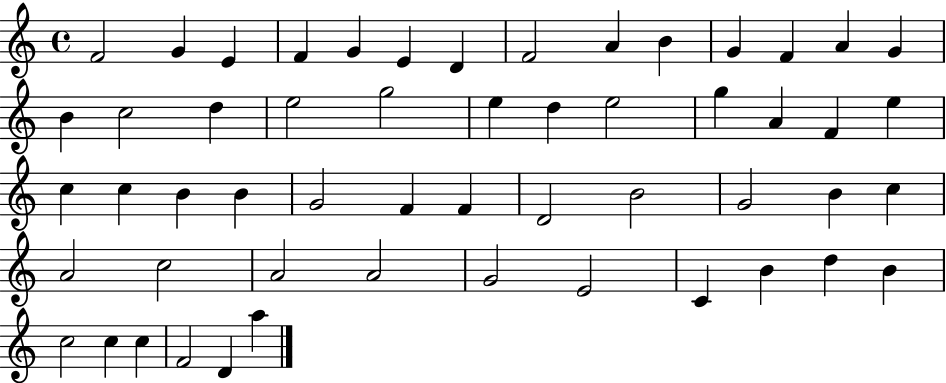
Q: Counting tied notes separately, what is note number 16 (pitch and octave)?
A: C5